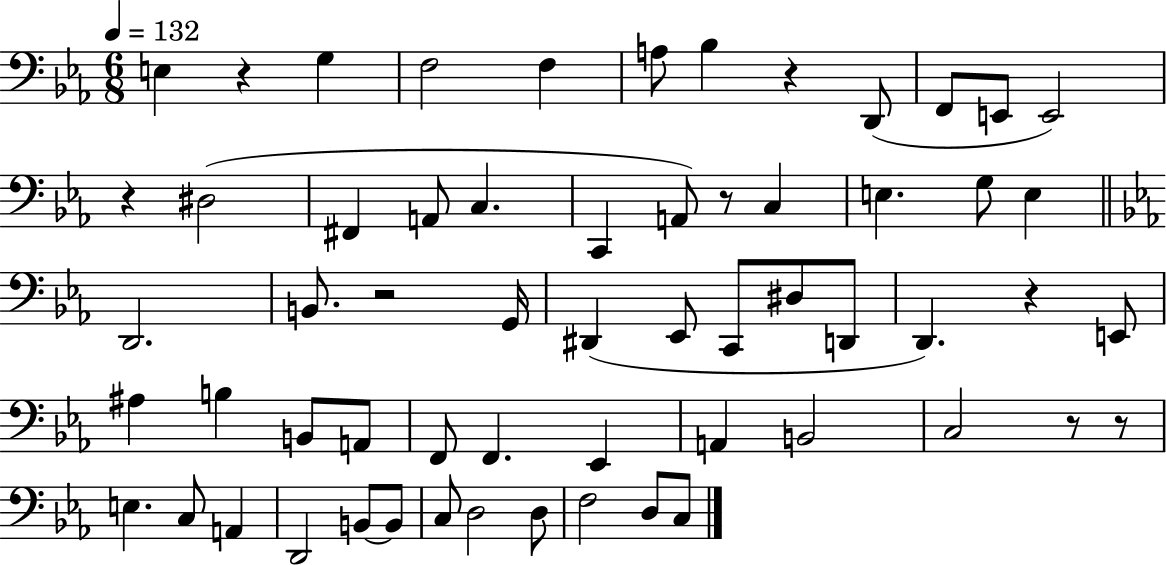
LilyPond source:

{
  \clef bass
  \numericTimeSignature
  \time 6/8
  \key ees \major
  \tempo 4 = 132
  e4 r4 g4 | f2 f4 | a8 bes4 r4 d,8( | f,8 e,8 e,2) | \break r4 dis2( | fis,4 a,8 c4. | c,4 a,8) r8 c4 | e4. g8 e4 | \break \bar "||" \break \key c \minor d,2. | b,8. r2 g,16 | dis,4( ees,8 c,8 dis8 d,8 | d,4.) r4 e,8 | \break ais4 b4 b,8 a,8 | f,8 f,4. ees,4 | a,4 b,2 | c2 r8 r8 | \break e4. c8 a,4 | d,2 b,8~ b,8 | c8 d2 d8 | f2 d8 c8 | \break \bar "|."
}